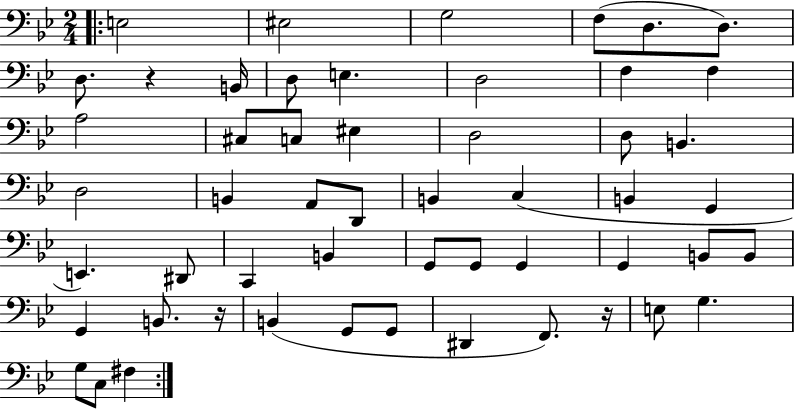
E3/h E#3/h G3/h F3/e D3/e. D3/e. D3/e. R/q B2/s D3/e E3/q. D3/h F3/q F3/q A3/h C#3/e C3/e E#3/q D3/h D3/e B2/q. D3/h B2/q A2/e D2/e B2/q C3/q B2/q G2/q E2/q. D#2/e C2/q B2/q G2/e G2/e G2/q G2/q B2/e B2/e G2/q B2/e. R/s B2/q G2/e G2/e D#2/q F2/e. R/s E3/e G3/q. G3/e C3/e F#3/q